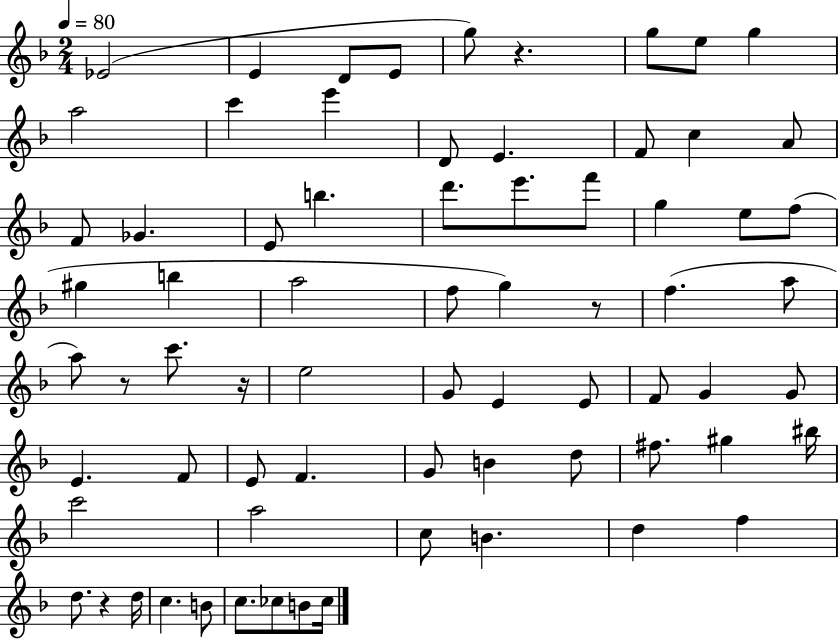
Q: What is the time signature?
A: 2/4